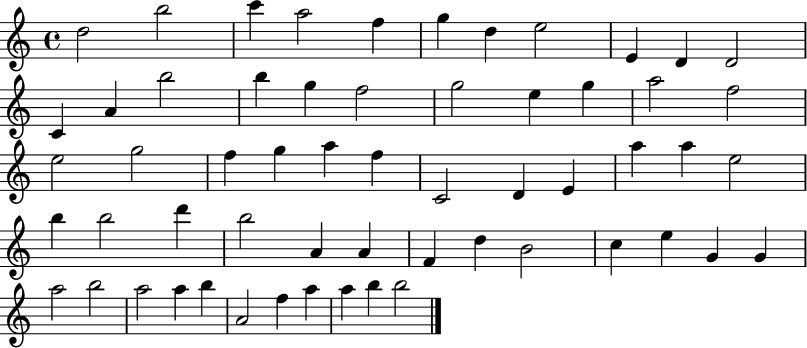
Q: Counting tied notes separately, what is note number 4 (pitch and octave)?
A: A5